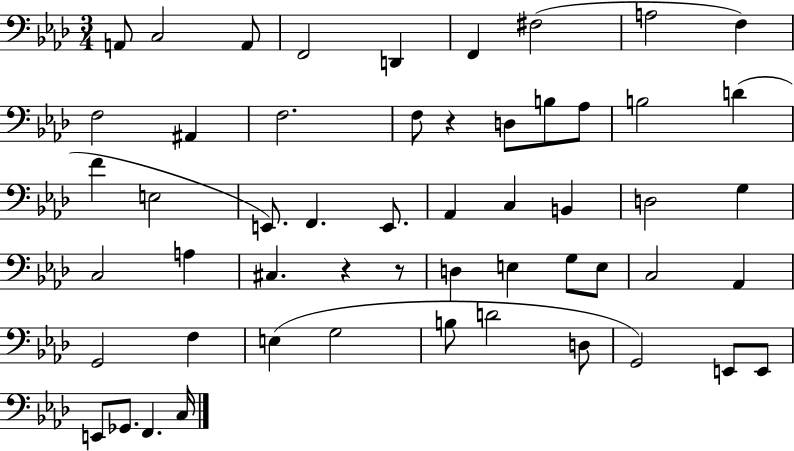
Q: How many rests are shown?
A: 3